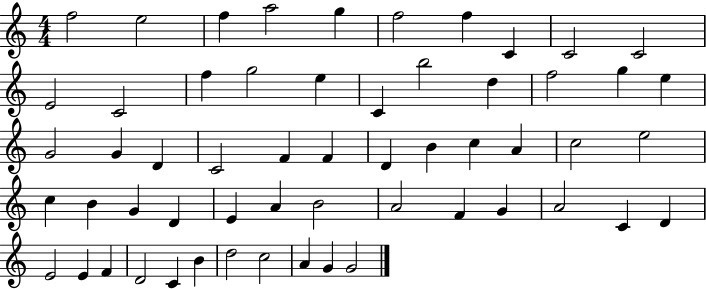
{
  \clef treble
  \numericTimeSignature
  \time 4/4
  \key c \major
  f''2 e''2 | f''4 a''2 g''4 | f''2 f''4 c'4 | c'2 c'2 | \break e'2 c'2 | f''4 g''2 e''4 | c'4 b''2 d''4 | f''2 g''4 e''4 | \break g'2 g'4 d'4 | c'2 f'4 f'4 | d'4 b'4 c''4 a'4 | c''2 e''2 | \break c''4 b'4 g'4 d'4 | e'4 a'4 b'2 | a'2 f'4 g'4 | a'2 c'4 d'4 | \break e'2 e'4 f'4 | d'2 c'4 b'4 | d''2 c''2 | a'4 g'4 g'2 | \break \bar "|."
}